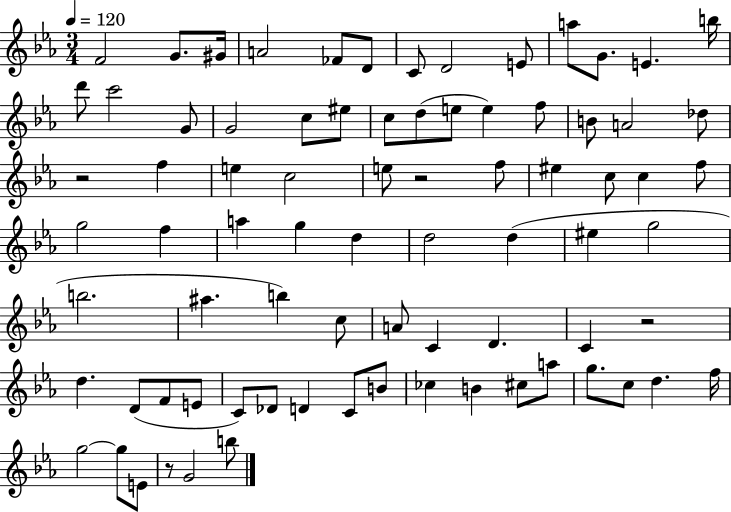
X:1
T:
M:3/4
L:1/8
Q:1/4=120
K:Eb
F4 G3/2 ^G/2 | =A4 _F D | C D4 =E | =a G3/2 =E3 =b/2 |
d' c'4 G | G4 c ^e | c (d =e =e2) f | =B =A4 _d |
z4 f2 | =e2 c4 | =e z4 f | ^e2 c c2 f |
g4 f2 | =a2 g2 d2 | d4 (d2 | ^e2 g4 |
=b6 | ^a3 =b2) c | =A C2 D3 | C2 z4 |
d3 (D F =E | C) _D =D2 C =B | _c2 =B2 ^c =a | g3/2 c d3 f/2 |
g4- g =E | z G4 =b |]